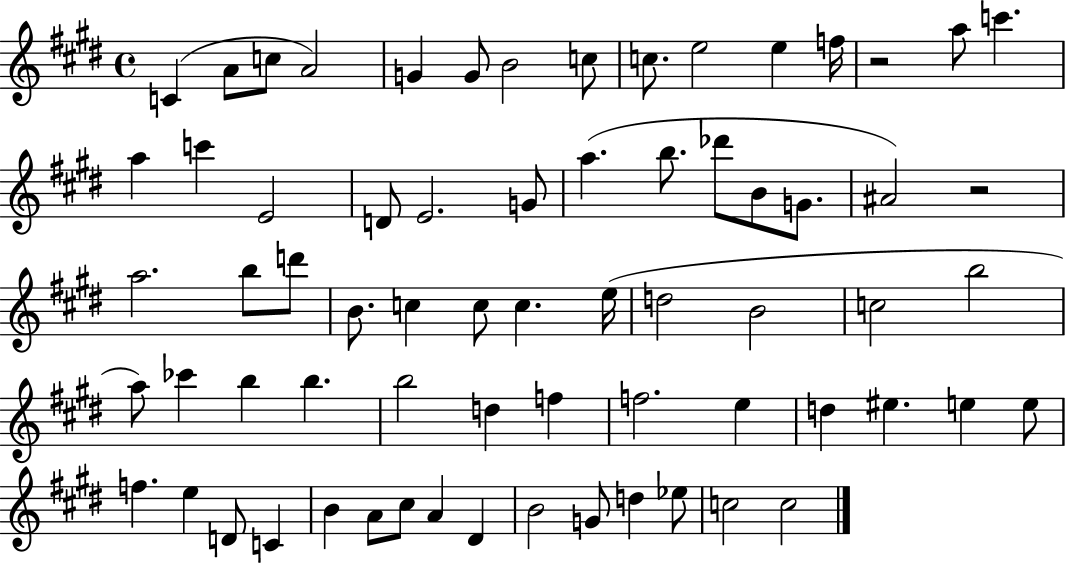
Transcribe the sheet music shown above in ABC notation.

X:1
T:
M:C
L:1/8
K:E
(=C2 A =c A4) | =G2 =G B4 =c | =c3/2 e4 e2 =f/2 | z4 a =c'3 |
a2 =c'2 E4 | =D E6 =G | (a3 b3/2 _d' B =G3/2 | ^A4) z4 |
a6 b =d' | B3/2 =c2 =c =c3 (e/2 | =d4 B4 | =c4 b4 |
a) _c'2 b2 b3 | b4 =d2 =f2 | =f6 e2 | =d2 ^e3 =e2 =e |
=f3 e2 =D =C2 | B2 A c A2 D2 | B4 =G =d2 _e | =c4 =c4 |]